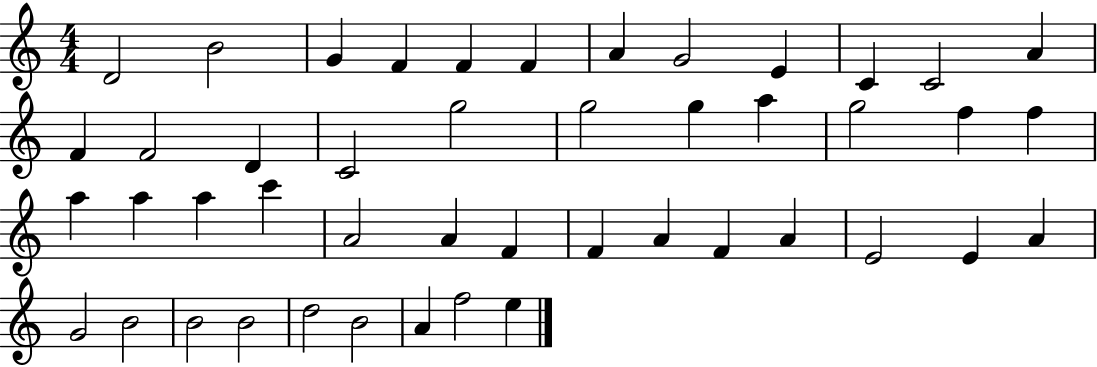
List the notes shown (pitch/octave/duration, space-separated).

D4/h B4/h G4/q F4/q F4/q F4/q A4/q G4/h E4/q C4/q C4/h A4/q F4/q F4/h D4/q C4/h G5/h G5/h G5/q A5/q G5/h F5/q F5/q A5/q A5/q A5/q C6/q A4/h A4/q F4/q F4/q A4/q F4/q A4/q E4/h E4/q A4/q G4/h B4/h B4/h B4/h D5/h B4/h A4/q F5/h E5/q